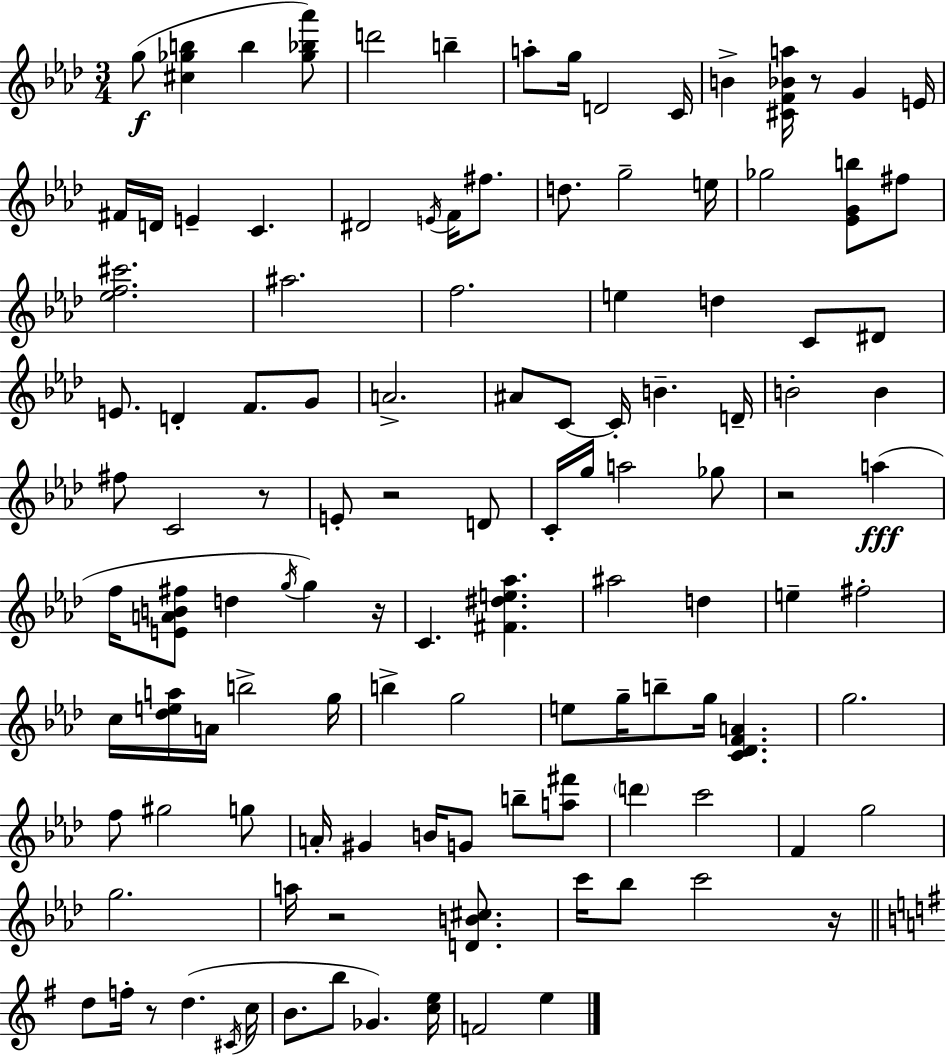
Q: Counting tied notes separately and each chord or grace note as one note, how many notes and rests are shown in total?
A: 118